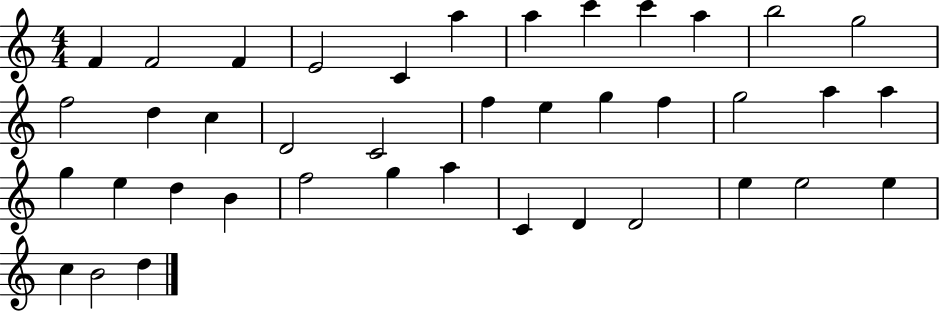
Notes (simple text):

F4/q F4/h F4/q E4/h C4/q A5/q A5/q C6/q C6/q A5/q B5/h G5/h F5/h D5/q C5/q D4/h C4/h F5/q E5/q G5/q F5/q G5/h A5/q A5/q G5/q E5/q D5/q B4/q F5/h G5/q A5/q C4/q D4/q D4/h E5/q E5/h E5/q C5/q B4/h D5/q